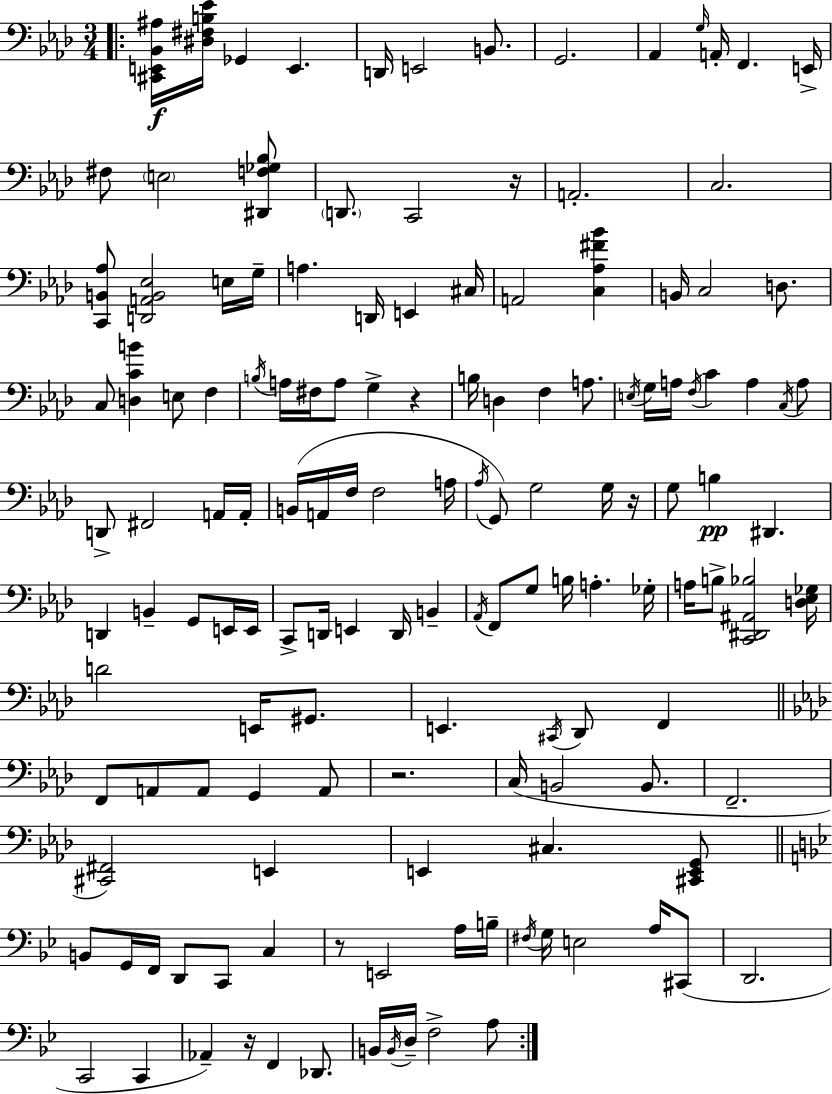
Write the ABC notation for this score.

X:1
T:
M:3/4
L:1/8
K:Ab clef=bass
|: !f![^C,,=E,,B,,^A,]/2 [^D,^F,=B,_E]/2 _G,,2 =E,,3 | =D,,/2 =E,,4 =B,,3/2 | G,,6 | A,,2 {G,/2} .=A,,/2 F,,3 !accent!=E,,/2 |
^F, =E,4 [^D,,=F,_G,B,] | =D,,3/2 C,,4 z/2 | .=A,,6 | C,6 |
[C,,=B,,A,] [=D,,=A,,=B,,E,]4 =E,/2 !tenuto!G,/2 | =A,3 =D,,/2 =E,,2 ^C,/2 | =A,,4 [C,_A,^FB]2 | =B,,/2 C,4 =D,3/2 |
C, [=D,C=B]2 =E, F,2 | {/=B,/2} =A,/2 ^F,/2 =A, !accent!G,2 z2 | =B,/2 =D,2 F,2 =A,3/2 | {/=E,/2} G,/2 =A,/2 {/F,/2} C2 =A,2 {/C,/2} =A, |
!accent!=D,, ^F,,4 =A,,/2 .=A,,/2 | (=B,,/2 =A,,/2 F,/2 F,4 =A,/2 | {/A,/2} G,,) G,4 G,/2 z/2 | G, !pp!=B,2 ^D,,3 |
=D,,2 !tenuto!=B,,2 G,, =E,,/2 =E,,/2 | !accent!C,, =D,,/2 =E,,2 =D,,/2 !tenuto!=B,,2 | {/A,,/2} F,, G, =B,/2 .=A,3 ._G,/2 | =A,/2 !accent!=B, [C,,^D,,^A,,_B,]4 [=D,E,_G,]/2 |
=D4 =E,,/2 ^G,,3/2 | =E,,3 {/^C,,/2} D,, F,,2 ||
K:Fm clef=bass
F,, =A,, =A,, G,,2 =A,, | z6 | (C,/2 =B,,4 =B,,3/2 | !tenuto!F,,6 |
[^C,,^F,,]4) =E,,2 | =E,,2 ^C,3 [^C,,=E,,G,,] ||
K:Gm clef=bass
=B,, G,,/2 F,,/2 D,, C,, C,2 | z =E,,4 A,/2 !tenuto!=B,/2 | {/^F,/2} G,/2 =E,4 A,/2 (^C,, | D,,6 |
C,,4 C,,2 | !tenuto!_A,,2) z/2 F,,2 _D,,3/2 | =B,,/2 {/=B,,/2} !tenuto!D,/2 !accent!F,4 A, :|